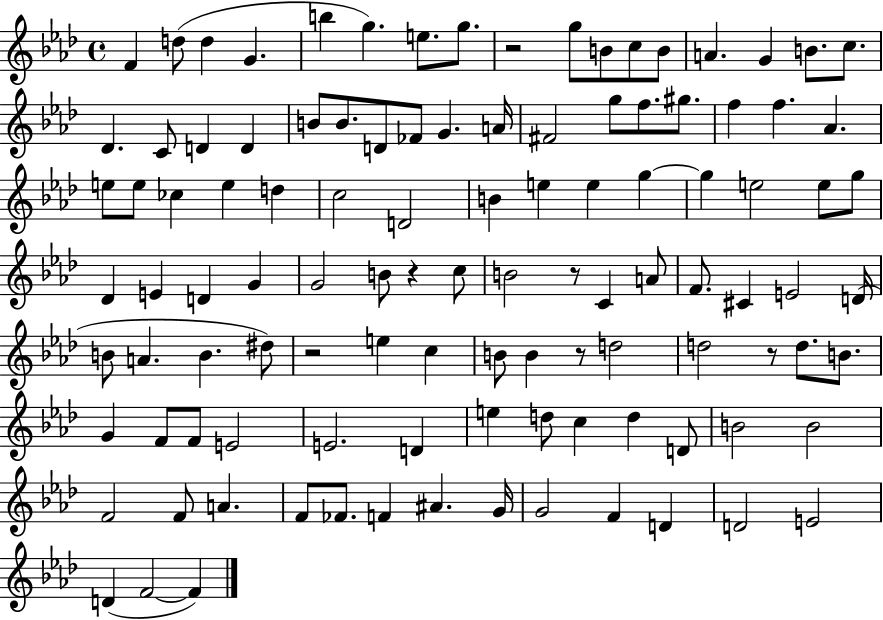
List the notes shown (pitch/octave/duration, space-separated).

F4/q D5/e D5/q G4/q. B5/q G5/q. E5/e. G5/e. R/h G5/e B4/e C5/e B4/e A4/q. G4/q B4/e. C5/e. Db4/q. C4/e D4/q D4/q B4/e B4/e. D4/e Fb4/e G4/q. A4/s F#4/h G5/e F5/e. G#5/e. F5/q F5/q. Ab4/q. E5/e E5/e Cb5/q E5/q D5/q C5/h D4/h B4/q E5/q E5/q G5/q G5/q E5/h E5/e G5/e Db4/q E4/q D4/q G4/q G4/h B4/e R/q C5/e B4/h R/e C4/q A4/e F4/e. C#4/q E4/h D4/s B4/e A4/q. B4/q. D#5/e R/h E5/q C5/q B4/e B4/q R/e D5/h D5/h R/e D5/e. B4/e. G4/q F4/e F4/e E4/h E4/h. D4/q E5/q D5/e C5/q D5/q D4/e B4/h B4/h F4/h F4/e A4/q. F4/e Fb4/e. F4/q A#4/q. G4/s G4/h F4/q D4/q D4/h E4/h D4/q F4/h F4/q